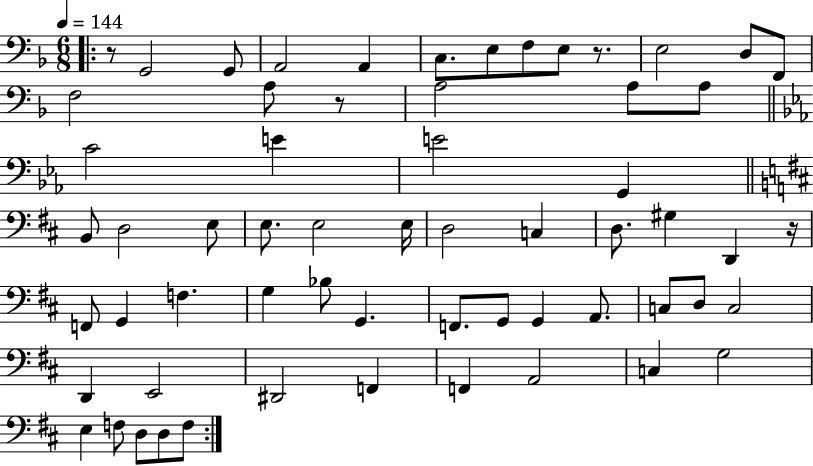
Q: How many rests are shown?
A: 4